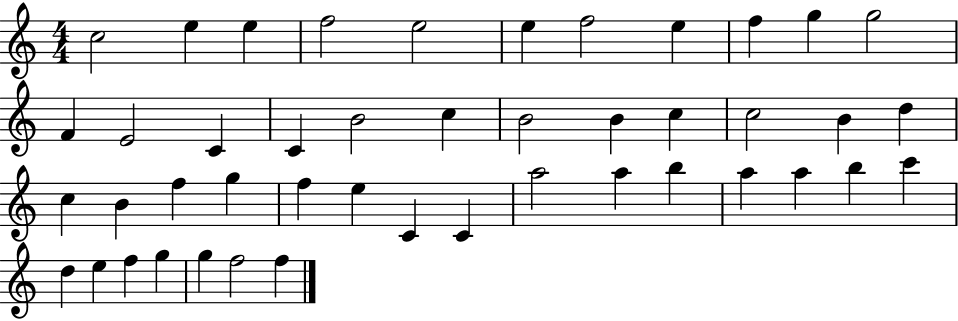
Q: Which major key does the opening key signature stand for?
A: C major